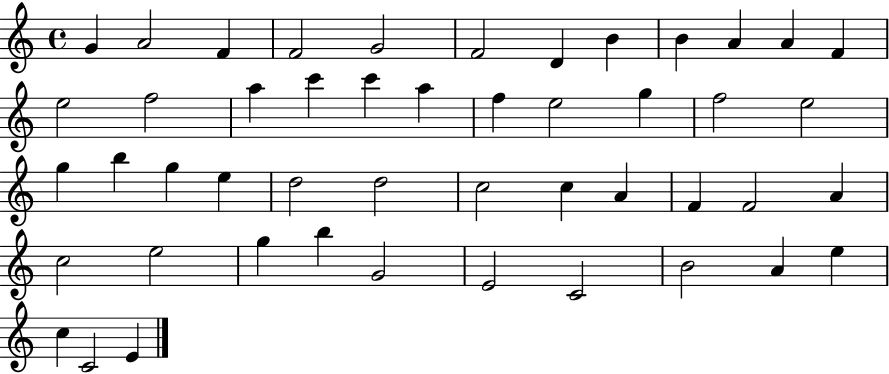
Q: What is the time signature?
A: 4/4